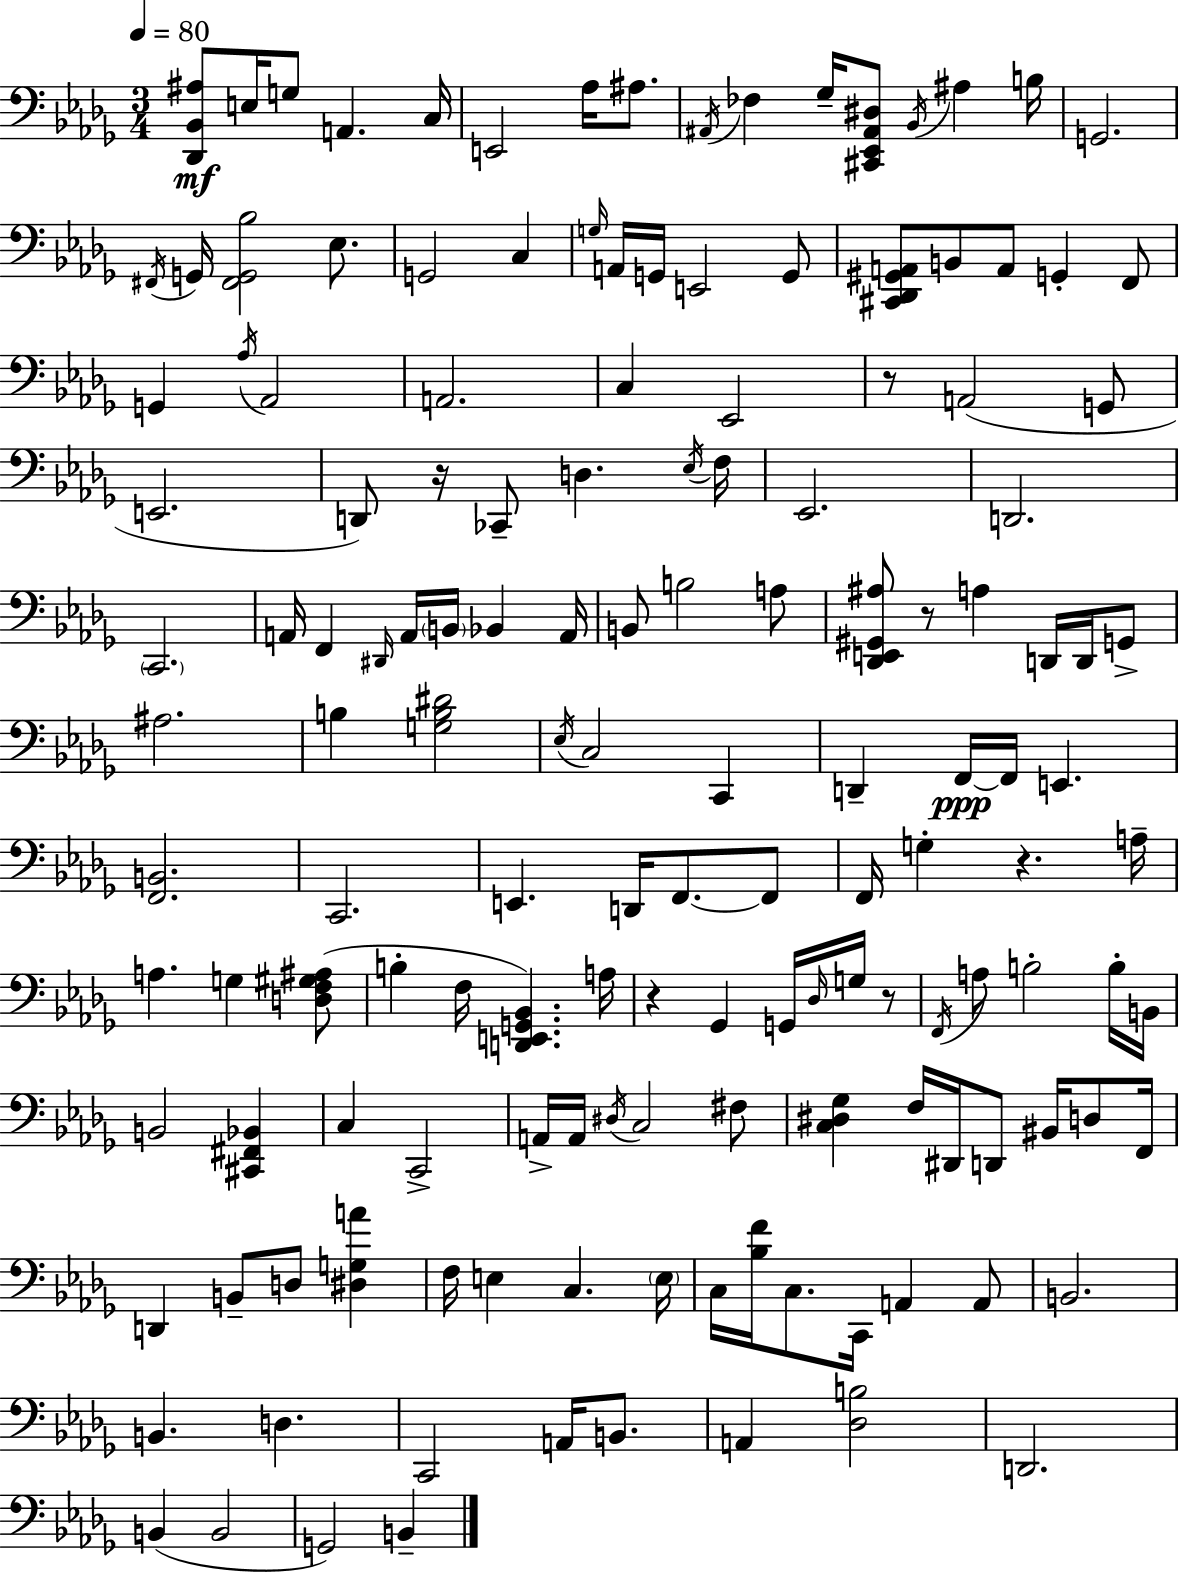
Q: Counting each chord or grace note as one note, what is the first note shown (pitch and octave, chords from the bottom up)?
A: [Db2,Bb2,A#3]